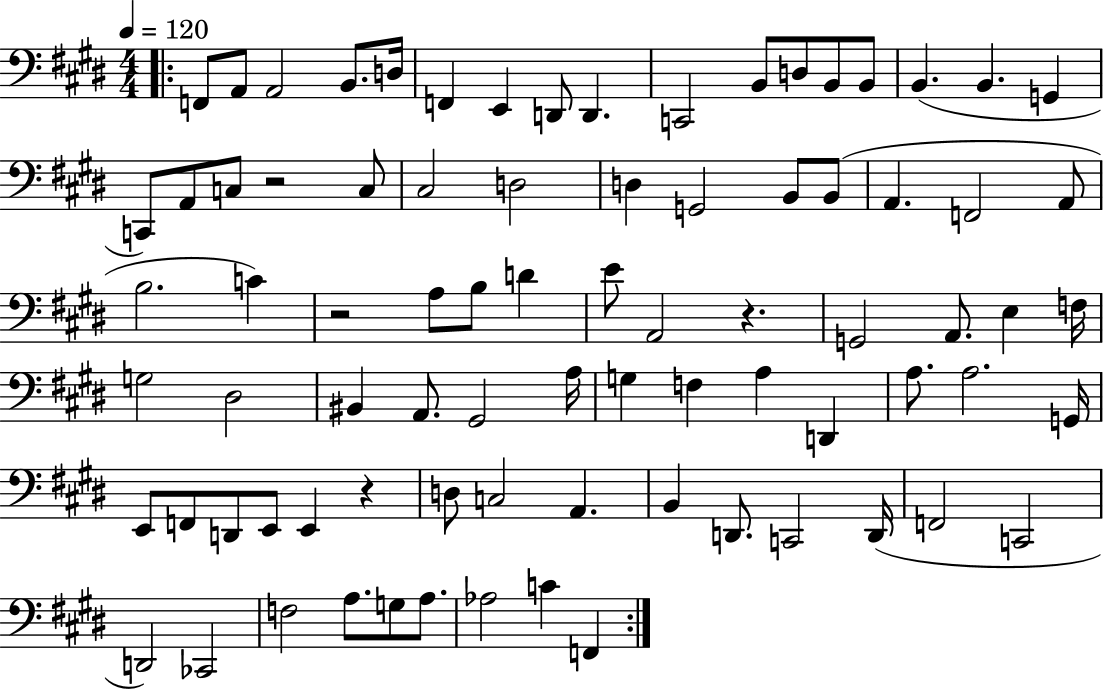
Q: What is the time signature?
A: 4/4